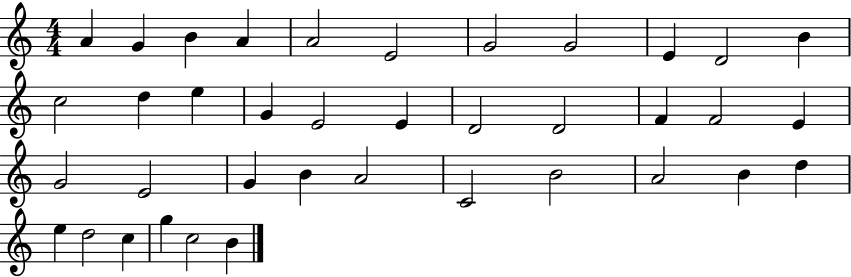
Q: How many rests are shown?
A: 0